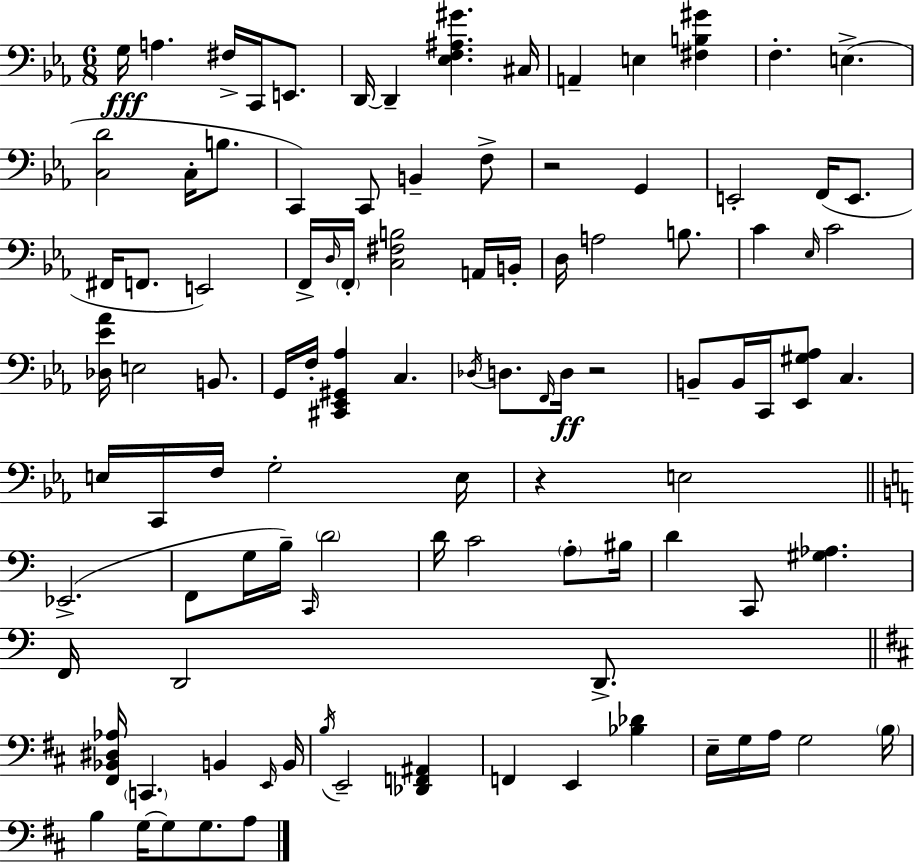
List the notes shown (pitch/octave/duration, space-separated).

G3/s A3/q. F#3/s C2/s E2/e. D2/s D2/q [Eb3,F3,A#3,G#4]/q. C#3/s A2/q E3/q [F#3,B3,G#4]/q F3/q. E3/q. [C3,D4]/h C3/s B3/e. C2/q C2/e B2/q F3/e R/h G2/q E2/h F2/s E2/e. F#2/s F2/e. E2/h F2/s {D3/s} F2/s [C3,F#3,B3]/h A2/s B2/s D3/s A3/h B3/e. C4/q {Eb3/s} C4/h [Db3,Eb4,Ab4]/s E3/h B2/e. G2/s F3/s [C#2,Eb2,G#2,Ab3]/q C3/q. {Db3/s} D3/e. {F2/s} D3/s R/h B2/e B2/s C2/s [Eb2,G#3,Ab3]/e C3/q. E3/s C2/s F3/s G3/h E3/s R/q E3/h Eb2/h. F2/e G3/s B3/s {C2/s} D4/h D4/s C4/h A3/e B#3/s D4/q C2/e [G#3,Ab3]/q. F2/s D2/h D2/e. [F#2,Bb2,D#3,Ab3]/s C2/q. B2/q {E2/s} B2/s {B3/s} E2/h [Db2,F2,A#2]/q F2/q E2/q [Bb3,Db4]/q E3/s G3/s A3/s G3/h B3/s B3/q G3/s G3/e G3/e. A3/e